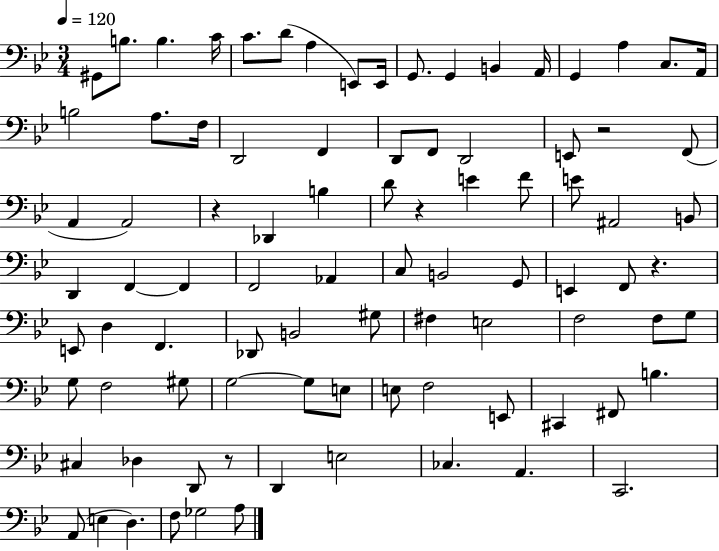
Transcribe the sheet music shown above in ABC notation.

X:1
T:
M:3/4
L:1/8
Q:1/4=120
K:Bb clef=bass
^G,, =B,3/2 =B,3 C/2 | C3/2 (D A,2 =E,,) =E,,/2 | G,,3/2 G,,2 =B,,2 A,,/2 | G,,2 A,2 C,3/2 A,,/2 |
=B,4 A,3/2 F,/2 | D,,4 F,,2 | D,, F,, D,,4 | =E,, z4 (F,, |
A,,2 A,,4) | z2 _D,,2 =B,2 | D z2 =E2 F | =E ^A,,4 =B,, |
D,,2 F,,2- F,,2 | F,,4 _A,,2 | C, =B,,4 G,, | =E,,2 F,, z3 |
=E,, D,2 F,,3 | _D,, =B,,4 ^G, | ^F,2 =E,4 | F,4 F, G, |
G, F,4 ^G, | G,4- G, =E, | =E, F,4 =E,, | ^C,,2 ^F,, =B,3 |
^C,2 _D,2 =D,, z | D,,2 =E,4 | _C,3 A,,3 | C,,6 |
(A,, =E,2 D,3) | F, _G,4 A, |]